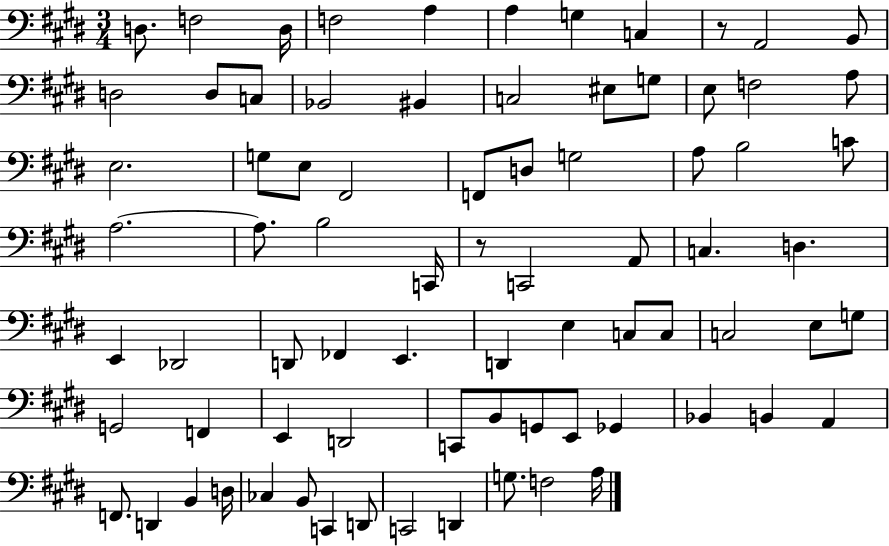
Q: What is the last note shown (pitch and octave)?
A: A3